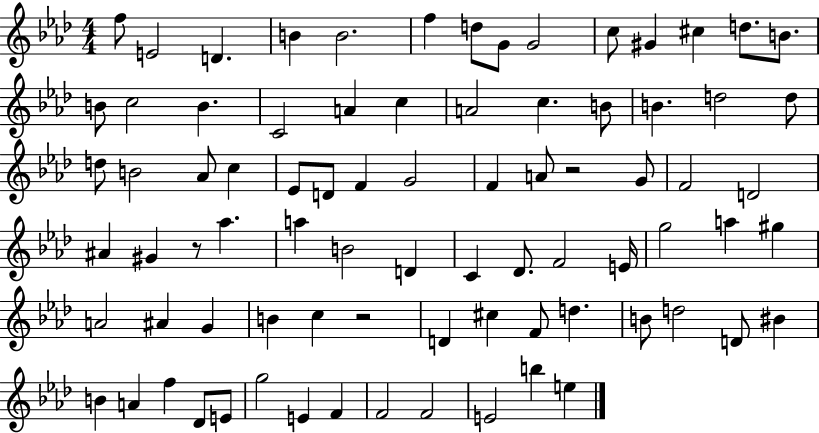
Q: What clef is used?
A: treble